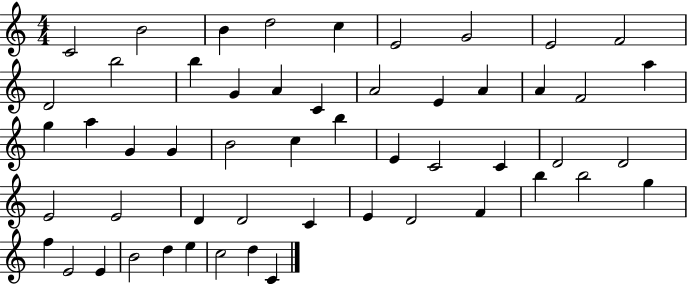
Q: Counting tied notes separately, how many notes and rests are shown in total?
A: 53